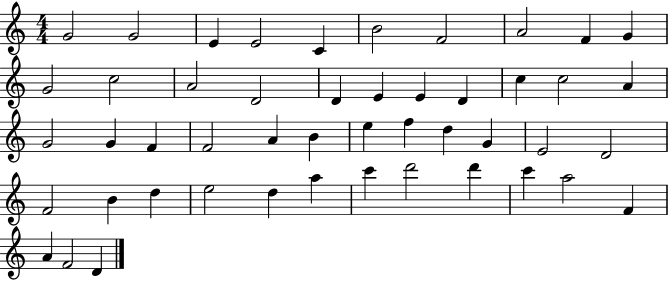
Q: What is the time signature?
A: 4/4